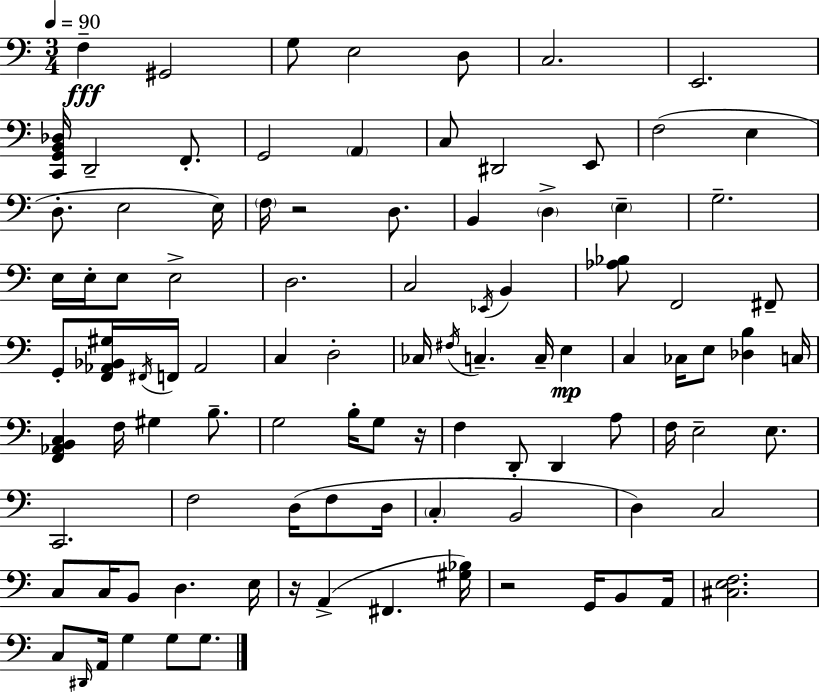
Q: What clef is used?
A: bass